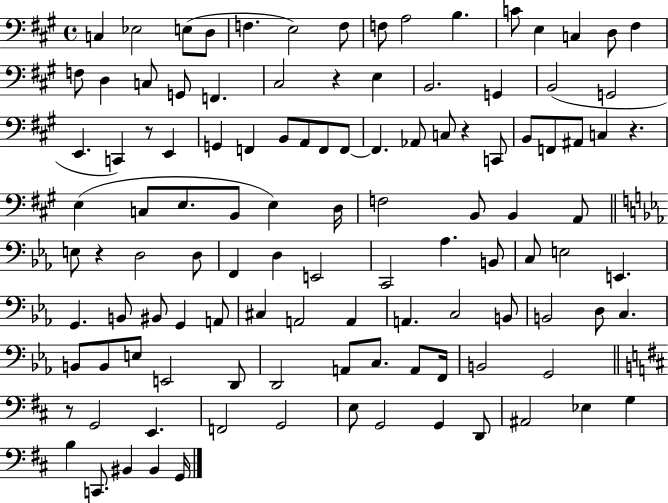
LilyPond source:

{
  \clef bass
  \time 4/4
  \defaultTimeSignature
  \key a \major
  c4 ees2 e8( d8 | f4. e2) f8 | f8 a2 b4. | c'8 e4 c4 d8 fis4 | \break f8 d4 c8 g,8 f,4. | cis2 r4 e4 | b,2. g,4 | b,2( g,2 | \break e,4. c,4) r8 e,4 | g,4 f,4 b,8 a,8 f,8 f,8~ | f,4. aes,8 c8 r4 c,8 | b,8 f,8 ais,8 c4 r4. | \break e4( c8 e8. b,8 e4) d16 | f2 b,8 b,4 a,8 | \bar "||" \break \key ees \major e8 r4 d2 d8 | f,4 d4 e,2 | c,2 aes4. b,8 | c8 e2 e,4. | \break g,4. b,8 bis,8 g,4 a,8 | cis4 a,2 a,4 | a,4. c2 b,8 | b,2 d8 c4. | \break b,8 b,8 e8 e,2 d,8 | d,2 a,8 c8. a,8 f,16 | b,2 g,2 | \bar "||" \break \key b \minor r8 g,2 e,4. | f,2 g,2 | e8 g,2 g,4 d,8 | ais,2 ees4 g4 | \break b4 c,8. bis,4 bis,4 g,16 | \bar "|."
}